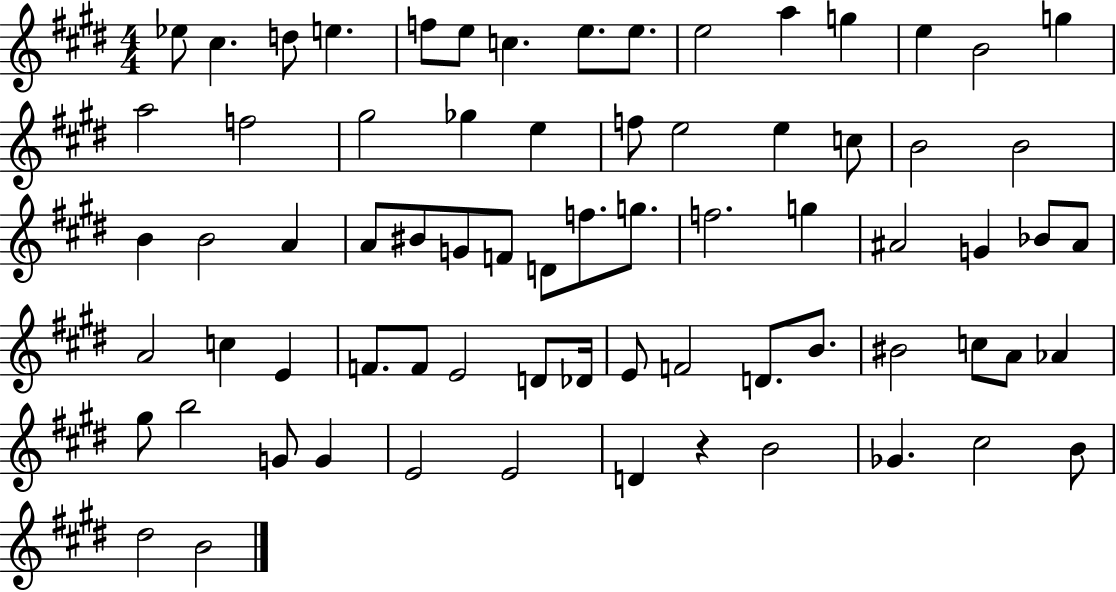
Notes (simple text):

Eb5/e C#5/q. D5/e E5/q. F5/e E5/e C5/q. E5/e. E5/e. E5/h A5/q G5/q E5/q B4/h G5/q A5/h F5/h G#5/h Gb5/q E5/q F5/e E5/h E5/q C5/e B4/h B4/h B4/q B4/h A4/q A4/e B#4/e G4/e F4/e D4/e F5/e. G5/e. F5/h. G5/q A#4/h G4/q Bb4/e A#4/e A4/h C5/q E4/q F4/e. F4/e E4/h D4/e Db4/s E4/e F4/h D4/e. B4/e. B#4/h C5/e A4/e Ab4/q G#5/e B5/h G4/e G4/q E4/h E4/h D4/q R/q B4/h Gb4/q. C#5/h B4/e D#5/h B4/h